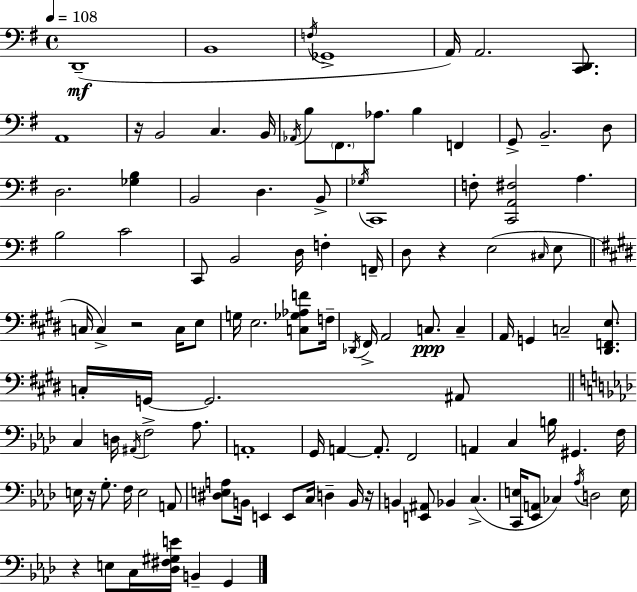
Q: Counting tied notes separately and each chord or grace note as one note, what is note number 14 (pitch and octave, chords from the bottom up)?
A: F#2